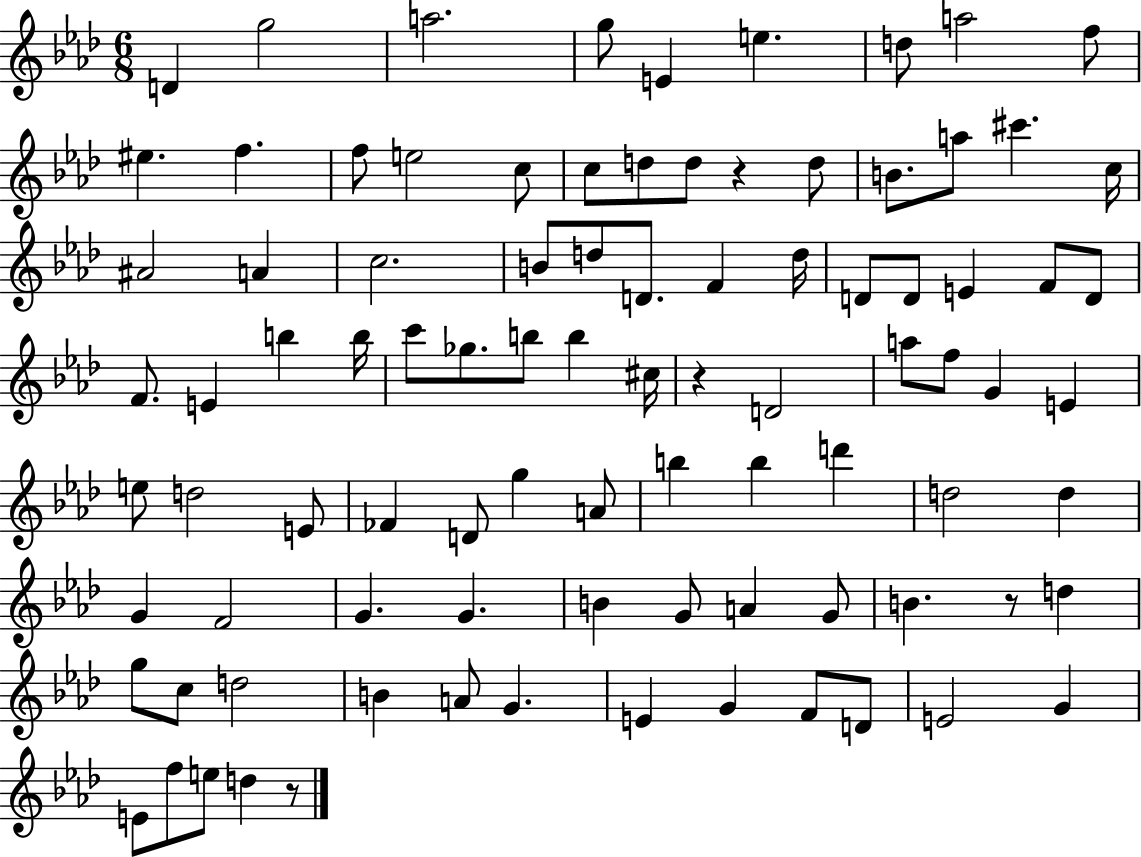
X:1
T:
M:6/8
L:1/8
K:Ab
=D2 g4 | =a6 | g =E2 =e3 | =d =a4 f |
^e3 f3 | f =e4 c | c =d =d z2 =d | =B3/2 =a ^c'3 =c/2 |
^A4 =A2 | c6 | =B =d =D3/2 F2 =d/2 | =D =D =E2 F =D |
F3/2 =E2 =b2 =b/2 | c' _g3/2 =b =b2 ^c/2 | z2 =D4 | =a f G2 =E2 |
=e =d4 =E | _F2 =D g2 =A | =b2 =b2 =d'2 | =d4 =d2 |
G2 F4 | G3 G3 | =B2 G =A2 G | =B3 z =d2 |
g c =d4 | =B2 =A G3 | =E2 G2 F =D | =E4 G2 |
=E f =e =d2 z |]